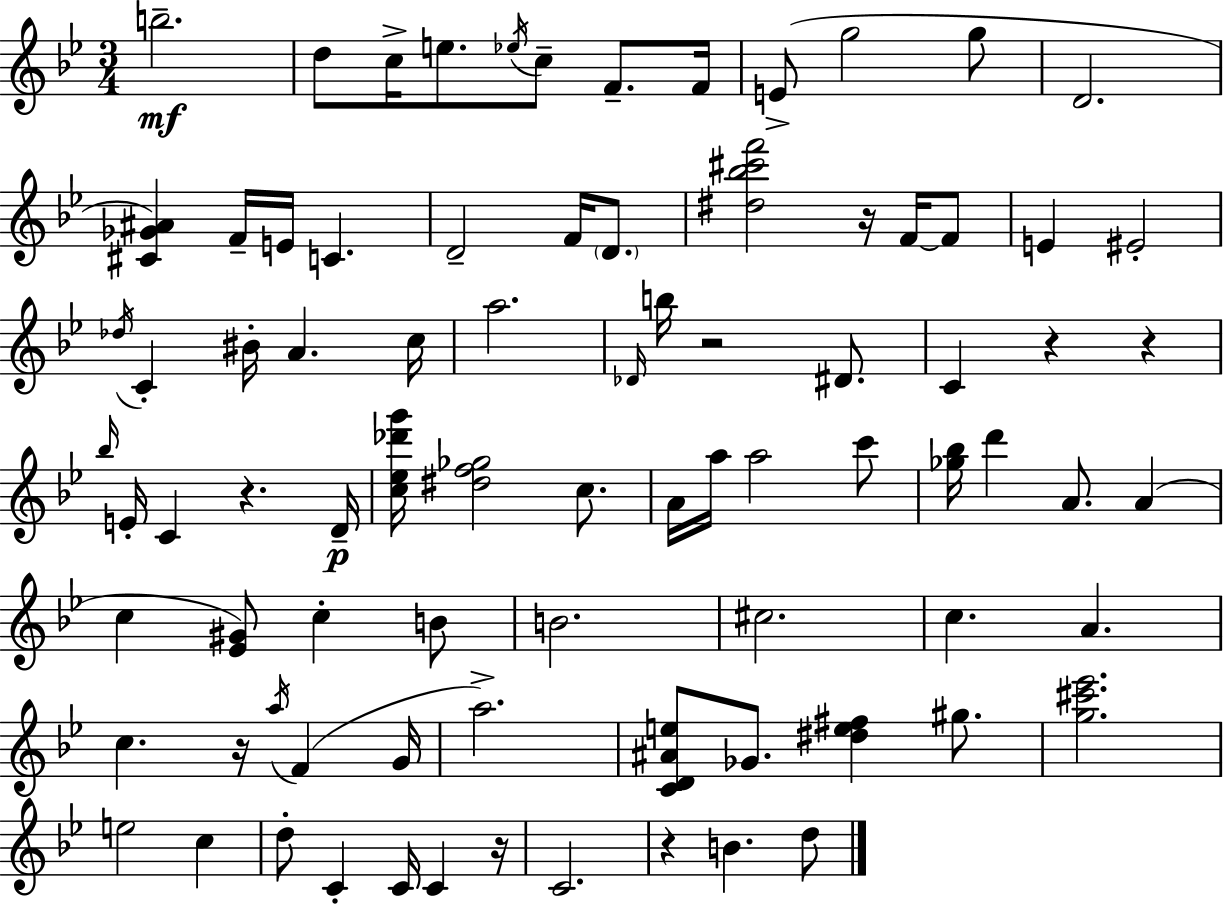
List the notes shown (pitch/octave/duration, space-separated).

B5/h. D5/e C5/s E5/e. {Eb5/s} C5/e F4/e. F4/s E4/e G5/h G5/e D4/h. [C#4,Gb4,A#4]/q F4/s E4/s C4/q. D4/h F4/s D4/e. [D#5,Bb5,C#6,F6]/h R/s F4/s F4/e E4/q E#4/h {Db5/s} C4/q B#4/s A4/q. C5/s A5/h. {Db4/s} B5/s R/h D#4/e. C4/q R/q R/q {Bb5/s} E4/s C4/q R/q. D4/s [C5,Eb5,Db6,G6]/s [D#5,F5,Gb5]/h C5/e. A4/s A5/s A5/h C6/e [Gb5,Bb5]/s D6/q A4/e. A4/q C5/q [Eb4,G#4]/e C5/q B4/e B4/h. C#5/h. C5/q. A4/q. C5/q. R/s {A5/s} F4/q G4/s A5/h. [C4,D4,A#4,E5]/e Gb4/e. [D#5,E5,F#5]/q G#5/e. [G5,C#6,Eb6]/h. E5/h C5/q D5/e C4/q C4/s C4/q R/s C4/h. R/q B4/q. D5/e